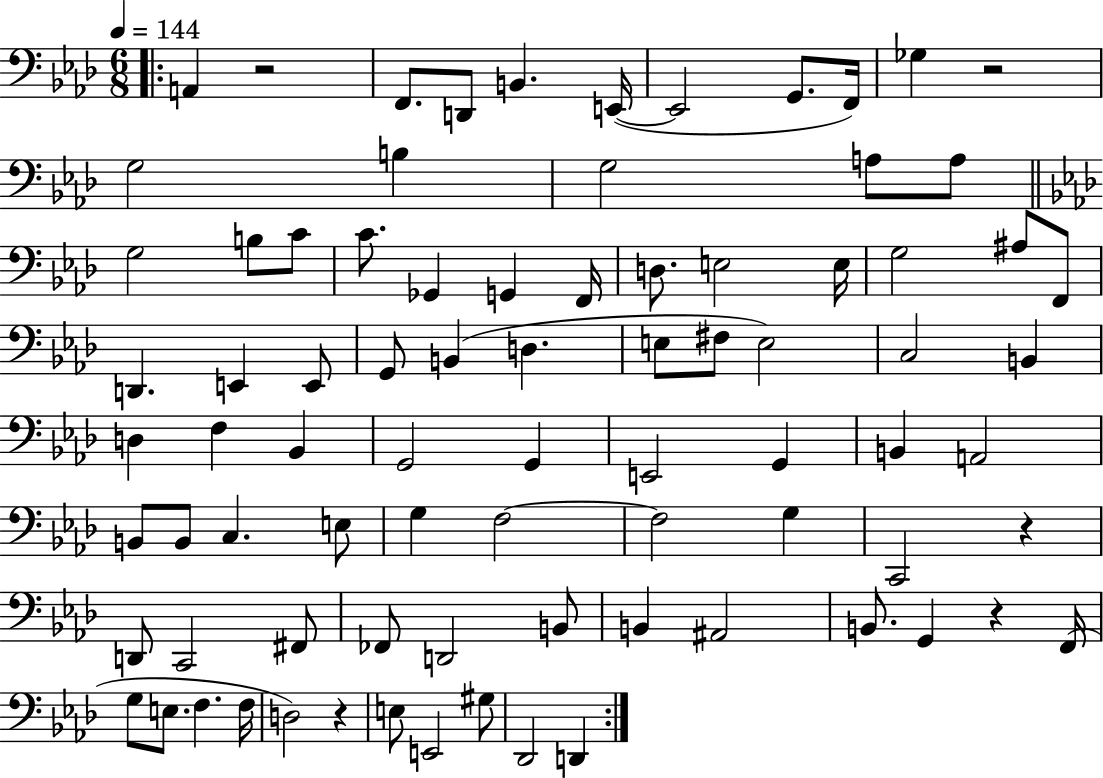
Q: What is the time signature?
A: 6/8